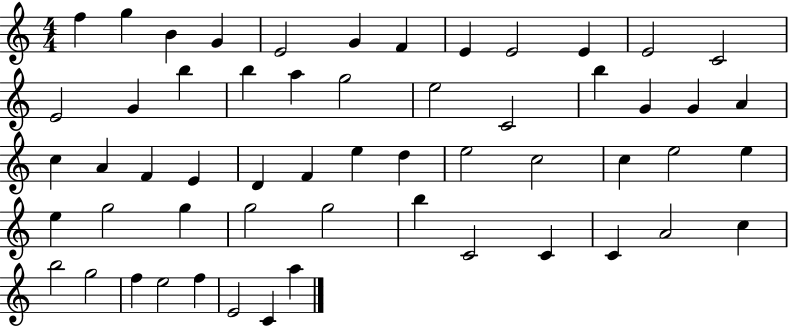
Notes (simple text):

F5/q G5/q B4/q G4/q E4/h G4/q F4/q E4/q E4/h E4/q E4/h C4/h E4/h G4/q B5/q B5/q A5/q G5/h E5/h C4/h B5/q G4/q G4/q A4/q C5/q A4/q F4/q E4/q D4/q F4/q E5/q D5/q E5/h C5/h C5/q E5/h E5/q E5/q G5/h G5/q G5/h G5/h B5/q C4/h C4/q C4/q A4/h C5/q B5/h G5/h F5/q E5/h F5/q E4/h C4/q A5/q